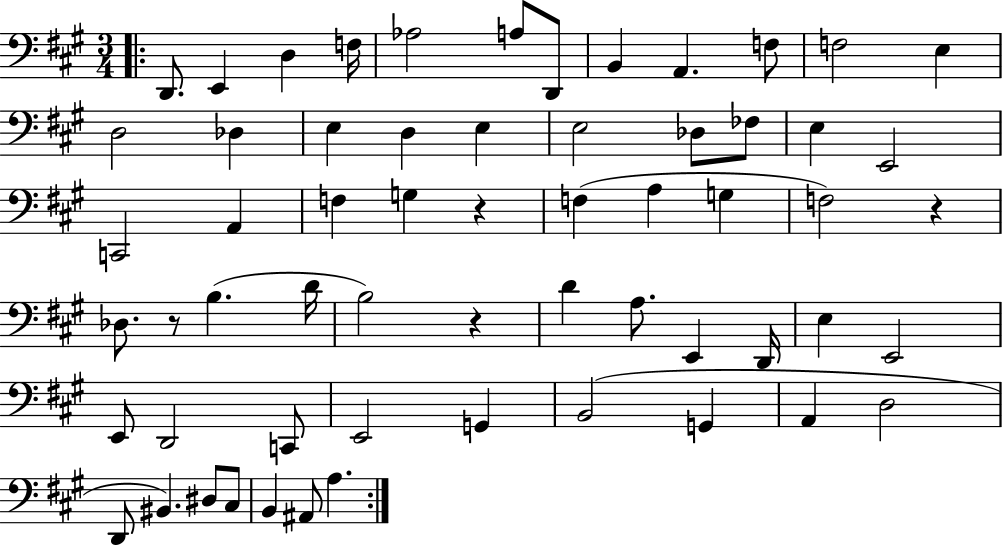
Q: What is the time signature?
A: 3/4